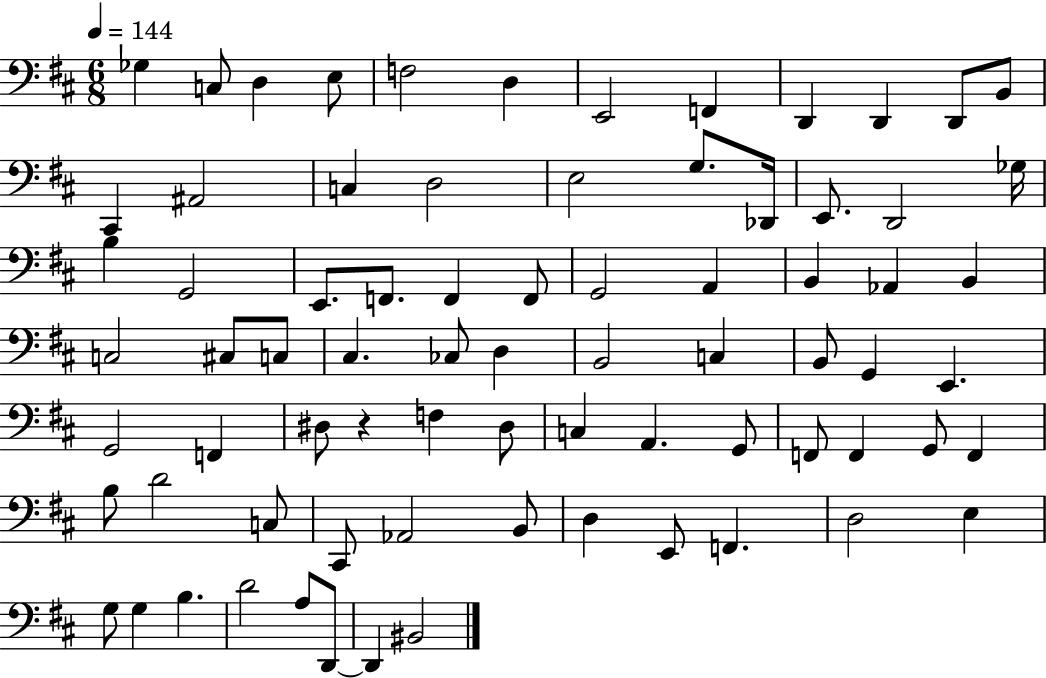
{
  \clef bass
  \numericTimeSignature
  \time 6/8
  \key d \major
  \tempo 4 = 144
  ges4 c8 d4 e8 | f2 d4 | e,2 f,4 | d,4 d,4 d,8 b,8 | \break cis,4 ais,2 | c4 d2 | e2 g8. des,16 | e,8. d,2 ges16 | \break b4 g,2 | e,8. f,8. f,4 f,8 | g,2 a,4 | b,4 aes,4 b,4 | \break c2 cis8 c8 | cis4. ces8 d4 | b,2 c4 | b,8 g,4 e,4. | \break g,2 f,4 | dis8 r4 f4 dis8 | c4 a,4. g,8 | f,8 f,4 g,8 f,4 | \break b8 d'2 c8 | cis,8 aes,2 b,8 | d4 e,8 f,4. | d2 e4 | \break g8 g4 b4. | d'2 a8 d,8~ | d,4 bis,2 | \bar "|."
}